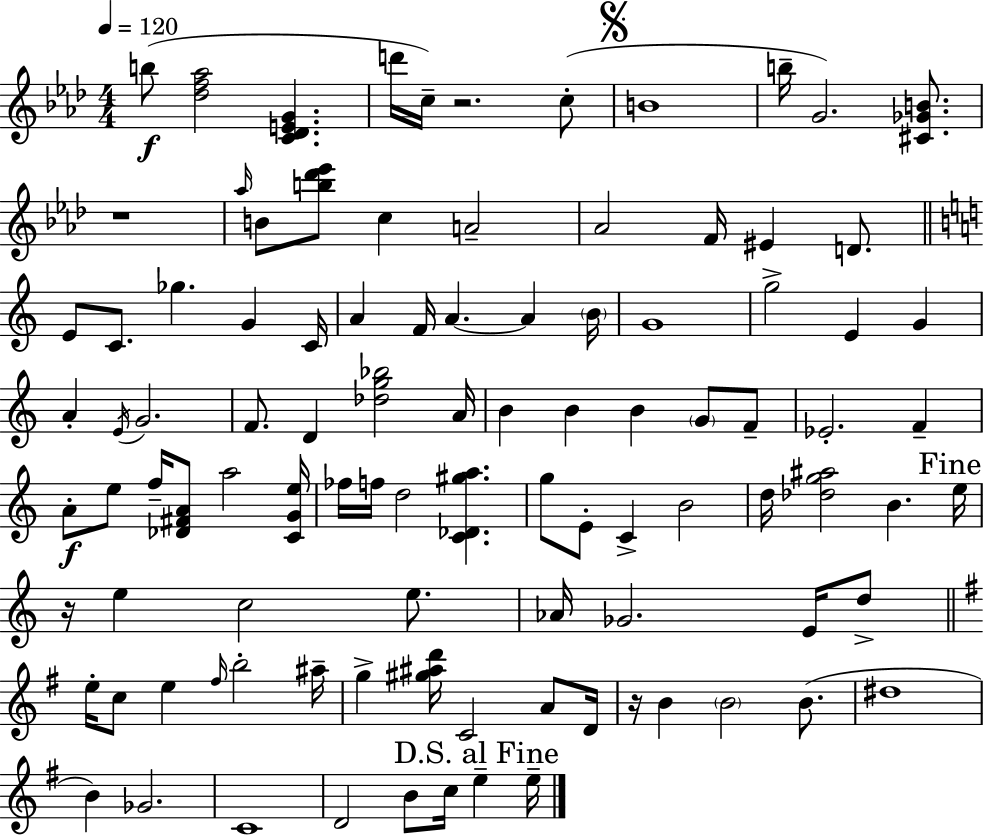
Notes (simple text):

B5/e [Db5,F5,Ab5]/h [C4,Db4,E4,G4]/q. D6/s C5/s R/h. C5/e B4/w B5/s G4/h. [C#4,Gb4,B4]/e. R/w {Ab5/s} B4/e [B5,Db6,Eb6]/e C5/q A4/h Ab4/h F4/s E#4/q D4/e. E4/e C4/e. Gb5/q. G4/q C4/s A4/q F4/s A4/q. A4/q B4/s G4/w G5/h E4/q G4/q A4/q {E4/s} G4/h. F4/e. D4/q [Db5,G5,Bb5]/h A4/s B4/q B4/q B4/q G4/e F4/e Eb4/h. F4/q A4/e E5/e F5/s [Db4,F#4,A4]/e A5/h [C4,G4,E5]/s Fb5/s F5/s D5/h [C4,Db4,G#5,A5]/q. G5/e E4/e C4/q B4/h D5/s [Db5,G5,A#5]/h B4/q. E5/s R/s E5/q C5/h E5/e. Ab4/s Gb4/h. E4/s D5/e E5/s C5/e E5/q {F#5/s} B5/h A#5/s G5/q [G#5,A#5,D6]/s C4/h A4/e D4/s R/s B4/q B4/h B4/e. D#5/w B4/q Gb4/h. C4/w D4/h B4/e C5/s E5/q E5/s